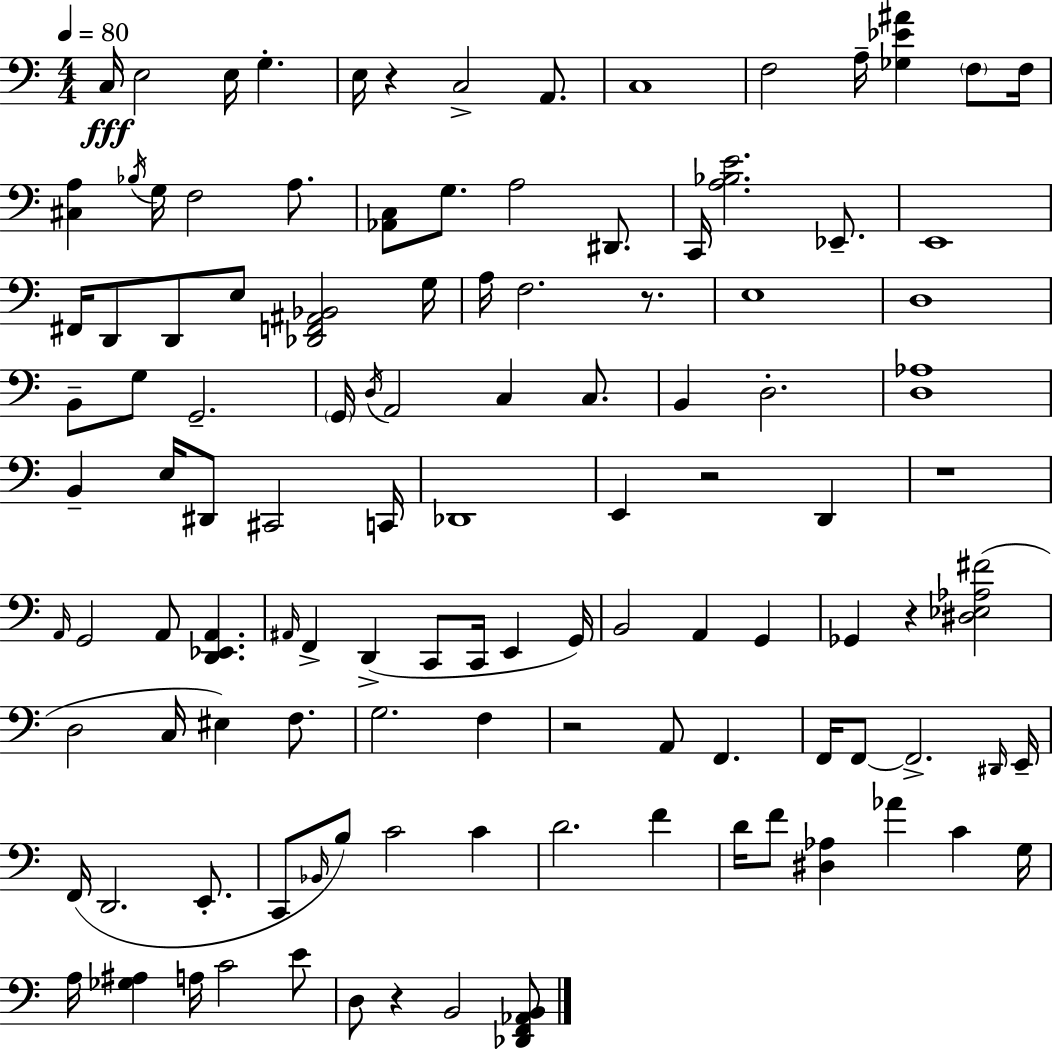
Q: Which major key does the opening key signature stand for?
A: C major